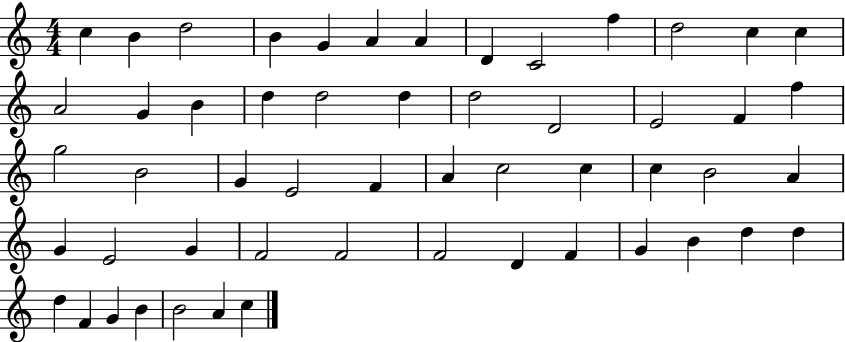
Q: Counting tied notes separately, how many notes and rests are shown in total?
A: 54